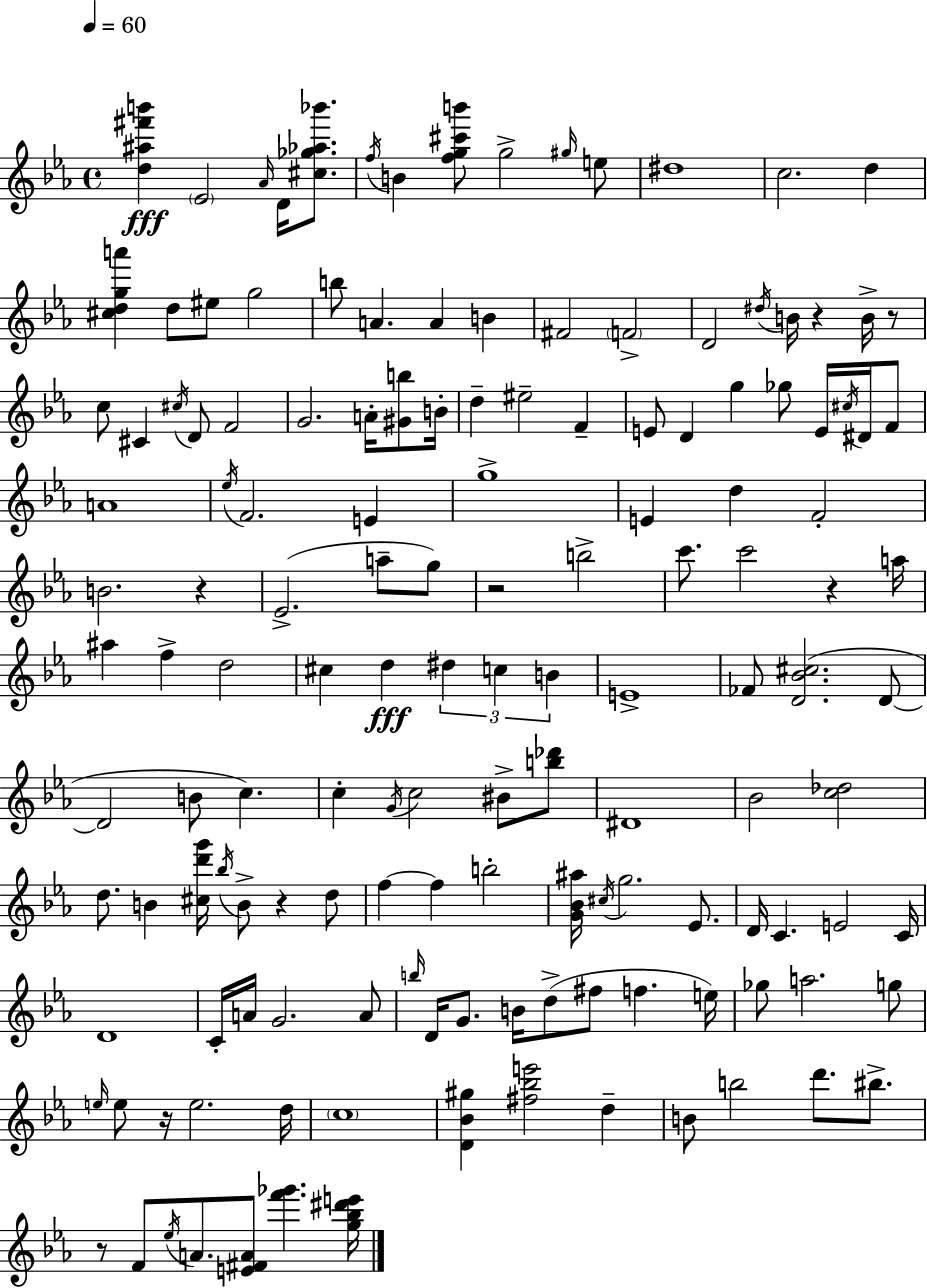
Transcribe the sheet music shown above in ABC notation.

X:1
T:
M:C
L:1/8
Q:1/4=60
K:Cm
!fff![d^a^f'=b']2 E4 {_A/2} D/2 [^c_g_a_b']3/2 | {/f/2} =B2 [fg^c'=b'] !accent!g4 {^g/2} =e | ^d8 | c6 d2 |
[^cdg=a']2 d ^e g4 | =b =A3 =A2 =B2 | ^F4 !accent!=F4 | D4 {/^d/2} =B/2 z2 !accent!=B/2 z |
c ^C2 {/^c/2} D F4 | G6 .=A/2 [^G=b] .=B/2 | !tenuto!d2 !tenuto!^e4 !tenuto!F2 | =E D2 g2 _g =E/2 {/^c/2} ^D/2 F |
=A8 | {/e/2} F6 =E2 | !accent!g8 | =E2 d2 .F4 |
=B6 z2 | (!accent!E6 !tenuto!=a g) | z4 !accent!=b4 | c'3/2 c'4 z2 =a/2 |
^a2 !accent!f2 d4 | ^c2 !fff!d2 (3^d2 =c2 =B2 | !accent!=E8 | _F ([DB^c]6 D- |
D4 =B c3) | .c2 {/G/2} c4 !accent!^B [=b_d'] | ^D8 | B4 [c_d]4 |
d3/2 =B2 [^cd'g']/2 {/_b/2} !accent!=B z2 d | f2- f2 .=b4 | [GB^a]/2 {/^c/2} g6 E3/2 | D/2 C3 =E4 C/2 |
D8 | .C/2 =A/2 G6 =A | {=b/2} D/2 G3/2 =B/2 (!accent!d ^f =f3 =e/2) | _g =a6 =g |
{=e/2} =e z/2 =e6 d/2 | c8 | [DB^g]2 [^fb=e']4 !tenuto!d2 | =B =b4 d'3/2 !accent!^b3/2 |
z F {/e/2} =A3/2 [=E^F=A] [=f'_g']3 [=gb^d'=e']/2 |]